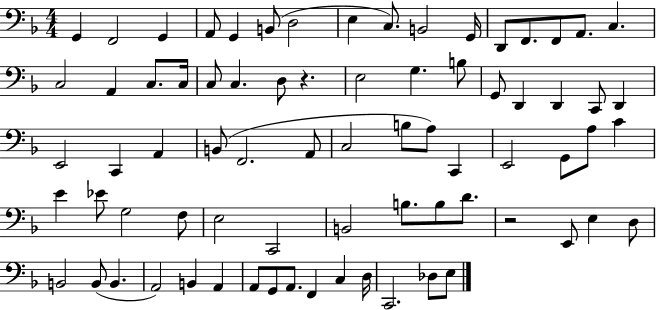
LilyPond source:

{
  \clef bass
  \numericTimeSignature
  \time 4/4
  \key f \major
  g,4 f,2 g,4 | a,8 g,4 b,8( d2 | e4 c8.) b,2 g,16 | d,8 f,8. f,8 a,8. c4. | \break c2 a,4 c8. c16 | c8 c4. d8 r4. | e2 g4. b8 | g,8 d,4 d,4 c,8 d,4 | \break e,2 c,4 a,4 | b,8( f,2. a,8 | c2 b8 a8) c,4 | e,2 g,8 a8 c'4 | \break e'4 ees'8 g2 f8 | e2 c,2 | b,2 b8. b8 d'8. | r2 e,8 e4 d8 | \break b,2 b,8( b,4. | a,2) b,4 a,4 | a,8 g,8 a,8. f,4 c4 d16 | c,2. des8 e8 | \break \bar "|."
}